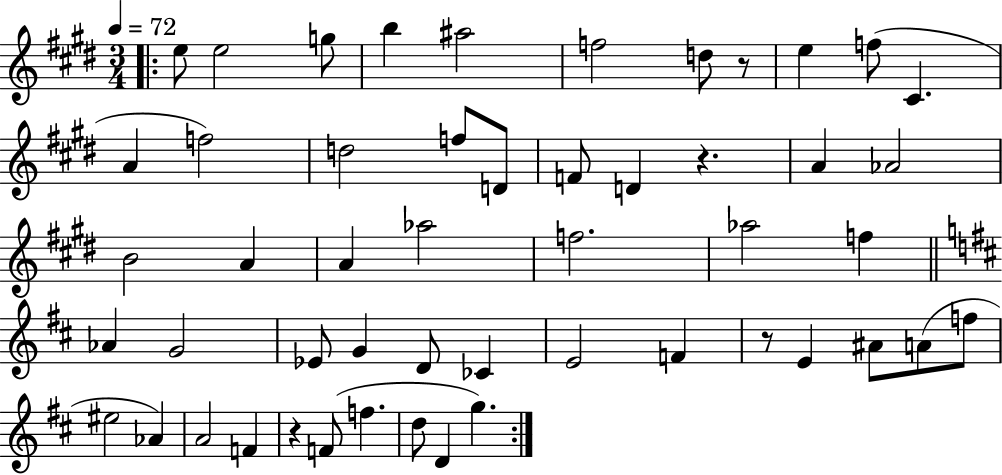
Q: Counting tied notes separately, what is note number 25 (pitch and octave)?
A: Ab5